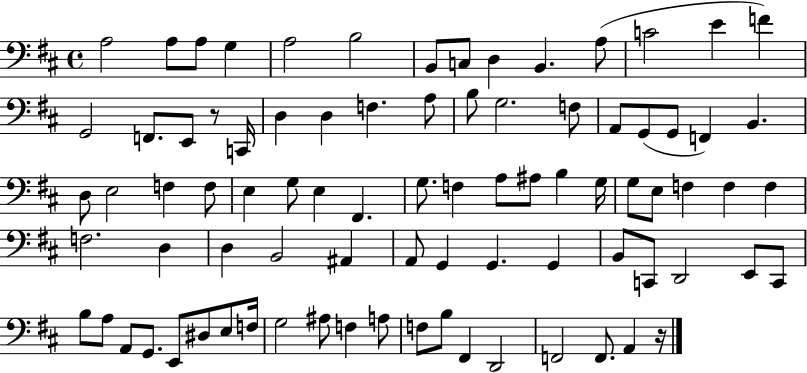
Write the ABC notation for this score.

X:1
T:
M:C
L:1/8
K:D clef=bass
A,4 A, A, G,2 | A,4 B,4 | B,, =C, D,2 B,,3 (A, | =C4 E2 =F2) |
G,,4 =F,,3/2 E,, z =C,,/2 | D,2 D,2 =F,3 A, | B, G,6 =F, | A,, (G,, G,, =F,,2) B,,3 |
D, E,4 =F,2 =F, | E,2 G, E,2 F,,3 | G,3/2 =F,2 A, ^A, B,2 G,/2 | G, E, =F,2 =F,2 =F,2 |
=F,6 D,2 | D,2 B,,4 ^A,,2 | A,, G,,2 G,,3 G,,2 | B,, =C,, D,,4 E,, =C,, |
B, A, A,, G,,3/2 E,, ^D, E, =F,/2 | G,4 ^A, =F,2 =A, | =F, B, ^F,,2 D,,4 | =F,,4 =F,,3/2 A,,2 z/2 |]